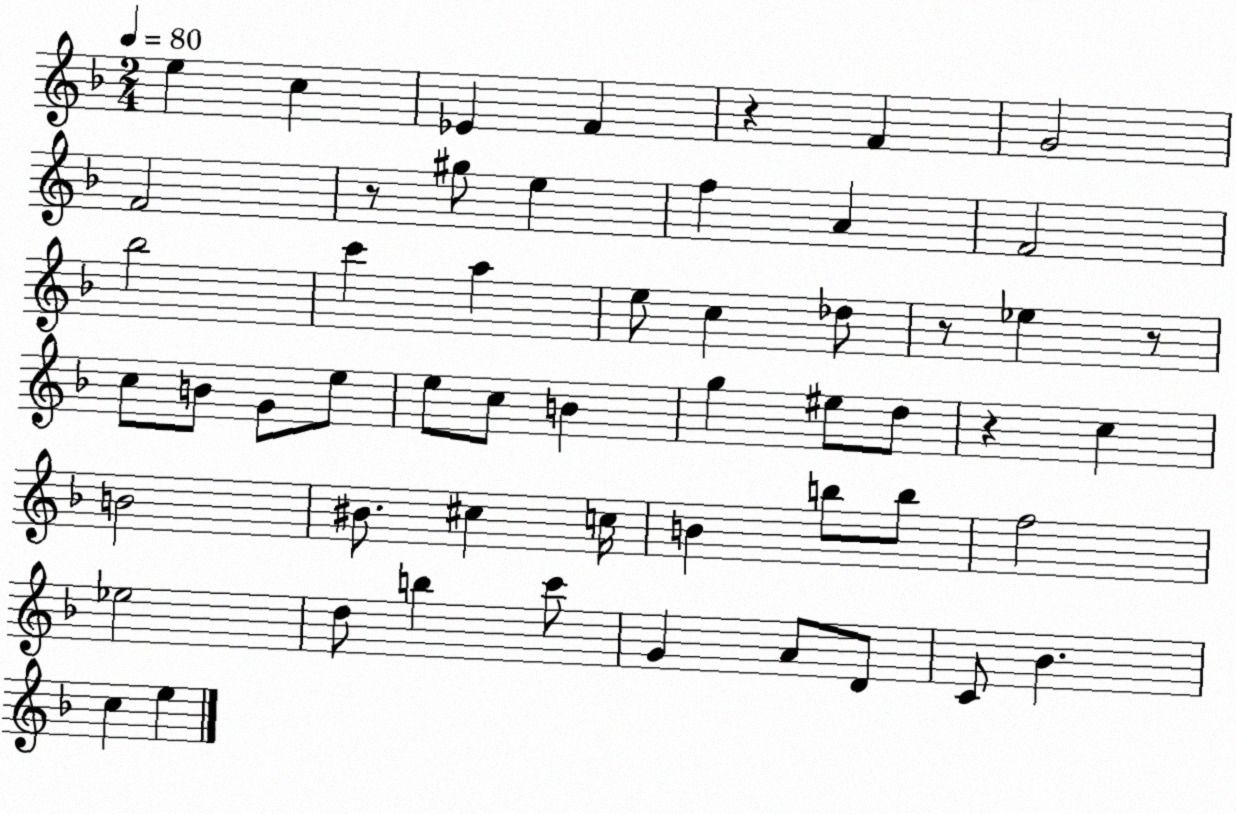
X:1
T:
M:2/4
L:1/8
Q:1/4=80
K:F
e2 c2 | _E2 F2 | z2 F2 | G4 |
F4 | z ^g e2 | f2 A2 | F4 |
b4 | c'2 a2 | e c2 _d | z _e2 z |
c =B G e | e c =B2 | g2 ^e d | z2 c2 |
=B4 | ^B3/2 ^c2 =c/2 | =B2 =b =b | f4 |
_e4 | d =b2 c' | G2 A D | C B3 |
c2 e2 |]